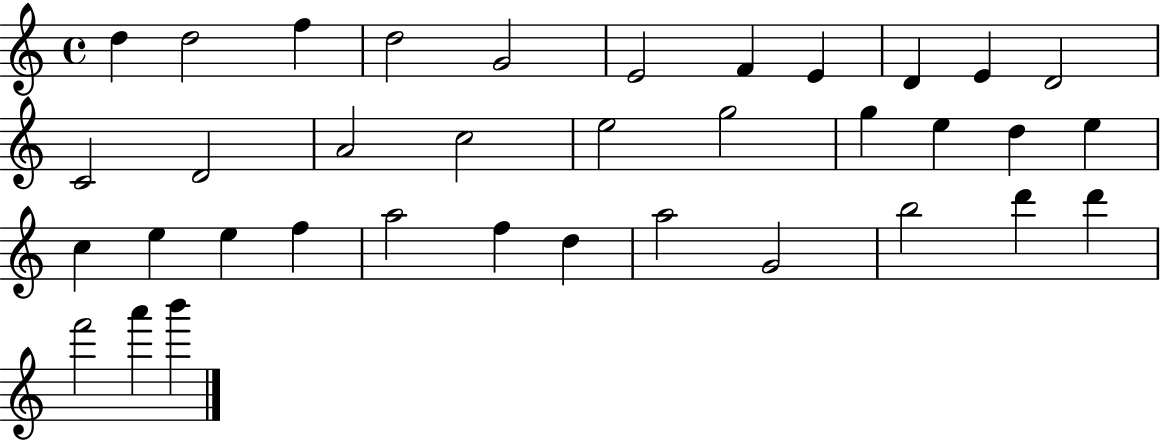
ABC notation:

X:1
T:
M:C
L:1/8
K:C
d2 d4 f2 | d4 G4 | E4 F2 E2 | D2 E2 D4 |
C4 D4 | A4 c4 | e4 g4 | g2 e2 d2 e2 |
c2 e2 e2 f2 | a4 f2 d2 | a4 G4 | b4 d'2 d'2 |
f'4 a'2 b'2 |]